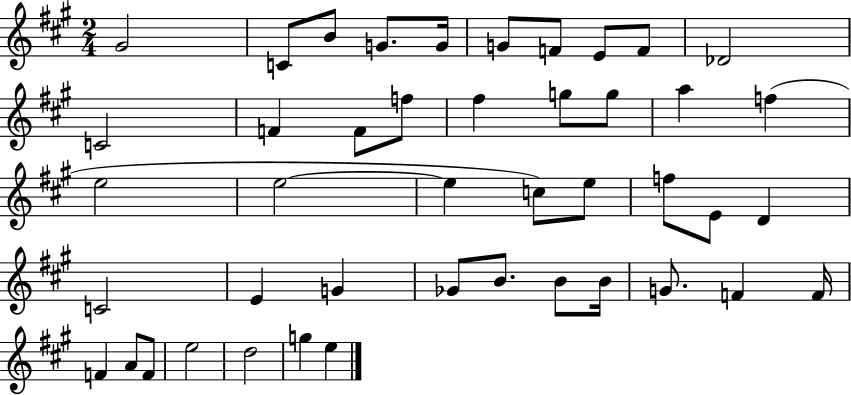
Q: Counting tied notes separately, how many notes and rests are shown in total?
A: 44